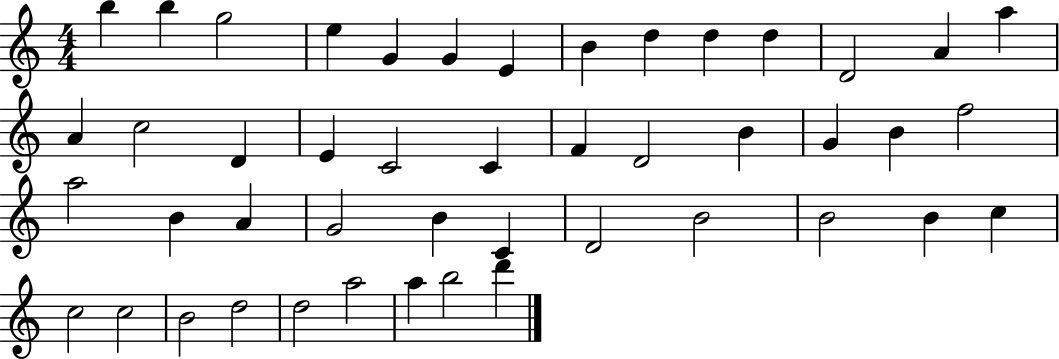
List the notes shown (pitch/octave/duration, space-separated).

B5/q B5/q G5/h E5/q G4/q G4/q E4/q B4/q D5/q D5/q D5/q D4/h A4/q A5/q A4/q C5/h D4/q E4/q C4/h C4/q F4/q D4/h B4/q G4/q B4/q F5/h A5/h B4/q A4/q G4/h B4/q C4/q D4/h B4/h B4/h B4/q C5/q C5/h C5/h B4/h D5/h D5/h A5/h A5/q B5/h D6/q